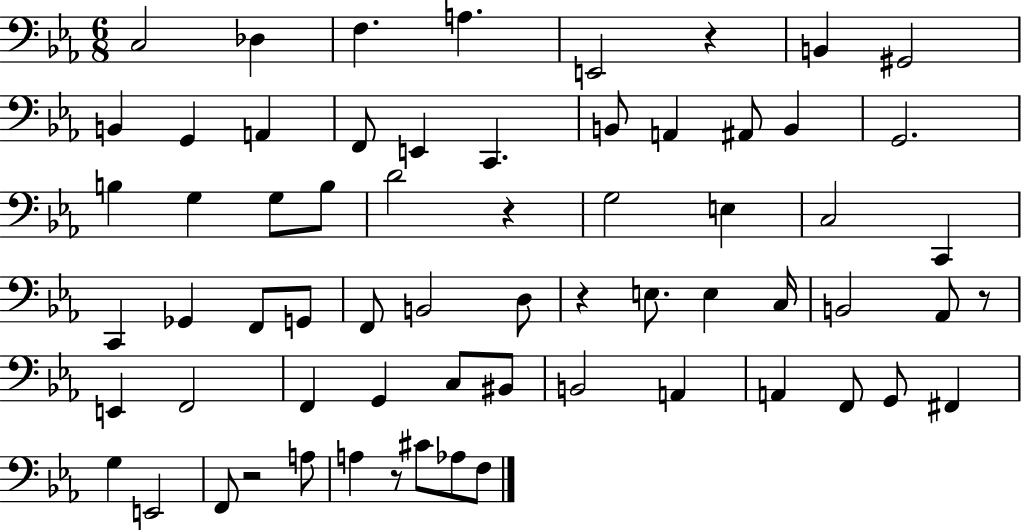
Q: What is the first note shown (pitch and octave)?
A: C3